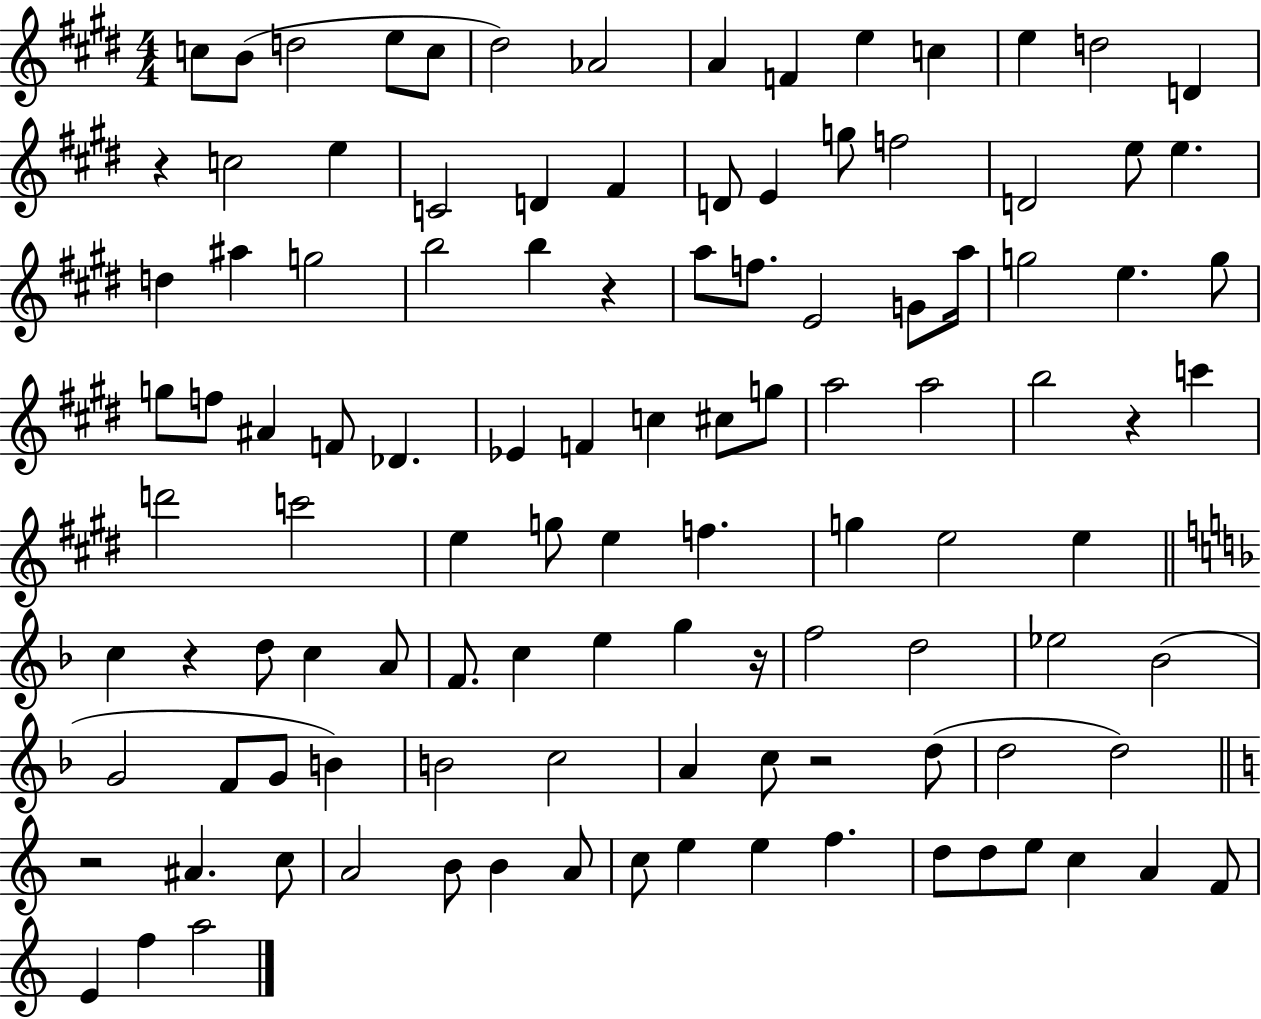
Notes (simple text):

C5/e B4/e D5/h E5/e C5/e D#5/h Ab4/h A4/q F4/q E5/q C5/q E5/q D5/h D4/q R/q C5/h E5/q C4/h D4/q F#4/q D4/e E4/q G5/e F5/h D4/h E5/e E5/q. D5/q A#5/q G5/h B5/h B5/q R/q A5/e F5/e. E4/h G4/e A5/s G5/h E5/q. G5/e G5/e F5/e A#4/q F4/e Db4/q. Eb4/q F4/q C5/q C#5/e G5/e A5/h A5/h B5/h R/q C6/q D6/h C6/h E5/q G5/e E5/q F5/q. G5/q E5/h E5/q C5/q R/q D5/e C5/q A4/e F4/e. C5/q E5/q G5/q R/s F5/h D5/h Eb5/h Bb4/h G4/h F4/e G4/e B4/q B4/h C5/h A4/q C5/e R/h D5/e D5/h D5/h R/h A#4/q. C5/e A4/h B4/e B4/q A4/e C5/e E5/q E5/q F5/q. D5/e D5/e E5/e C5/q A4/q F4/e E4/q F5/q A5/h